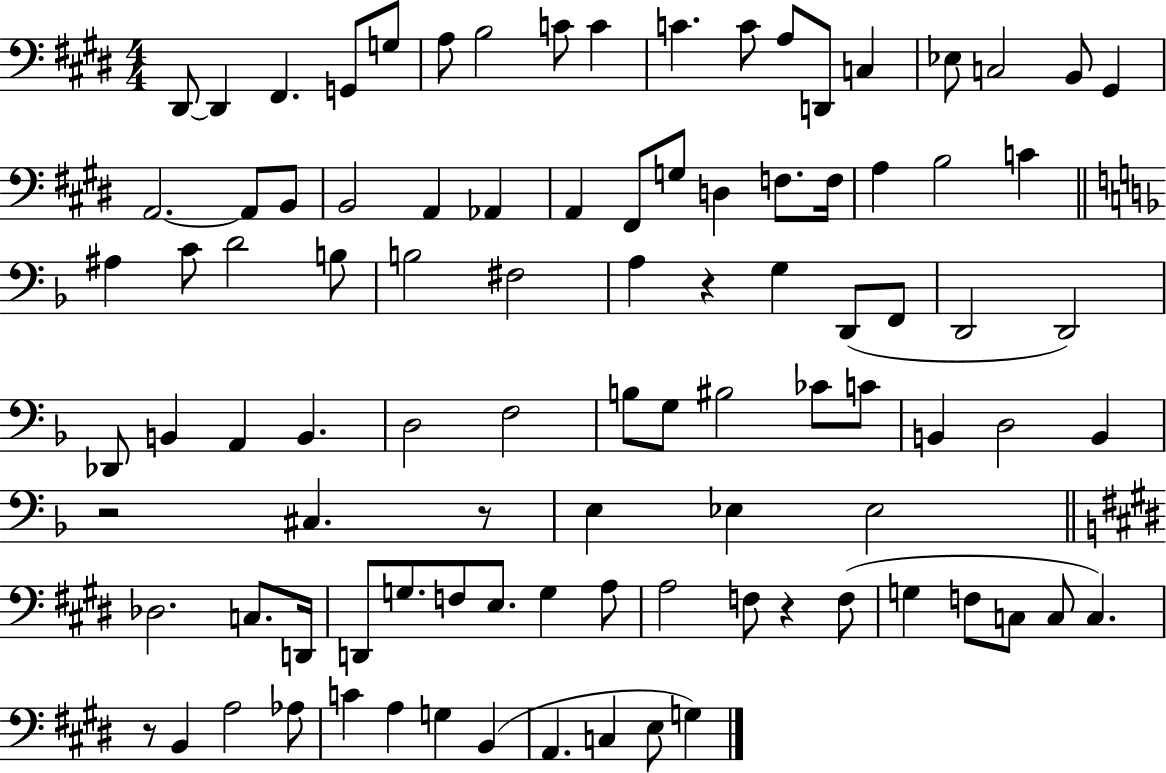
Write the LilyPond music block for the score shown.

{
  \clef bass
  \numericTimeSignature
  \time 4/4
  \key e \major
  dis,8~ dis,4 fis,4. g,8 g8 | a8 b2 c'8 c'4 | c'4. c'8 a8 d,8 c4 | ees8 c2 b,8 gis,4 | \break a,2.~ a,8 b,8 | b,2 a,4 aes,4 | a,4 fis,8 g8 d4 f8. f16 | a4 b2 c'4 | \break \bar "||" \break \key f \major ais4 c'8 d'2 b8 | b2 fis2 | a4 r4 g4 d,8( f,8 | d,2 d,2) | \break des,8 b,4 a,4 b,4. | d2 f2 | b8 g8 bis2 ces'8 c'8 | b,4 d2 b,4 | \break r2 cis4. r8 | e4 ees4 ees2 | \bar "||" \break \key e \major des2. c8. d,16 | d,8 g8. f8 e8. g4 a8 | a2 f8 r4 f8( | g4 f8 c8 c8 c4.) | \break r8 b,4 a2 aes8 | c'4 a4 g4 b,4( | a,4. c4 e8 g4) | \bar "|."
}